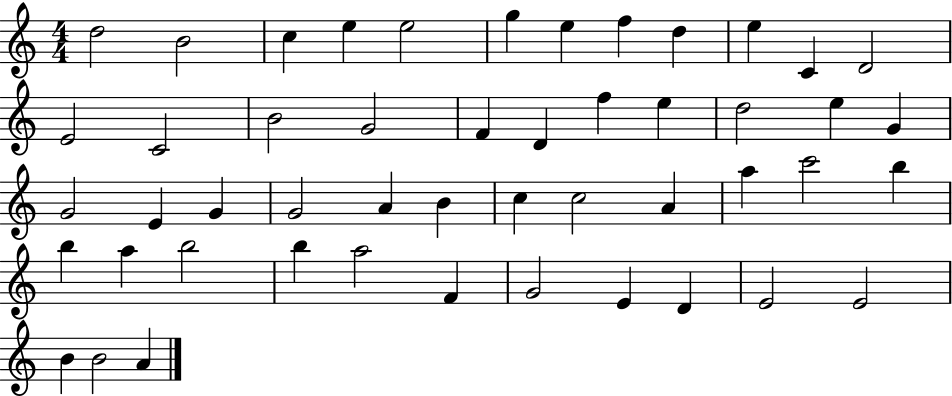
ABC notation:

X:1
T:
M:4/4
L:1/8
K:C
d4 B4 | c2 e2 e4 | g2 e2 f2 d2 | e2 C2 D4 |
E4 C4 | B4 G4 | F2 D2 f2 e2 | d4 e2 G2 |
G4 E2 G2 | G4 A2 B2 | c2 c4 A2 | a2 c'4 b2 |
b2 a2 b4 | b2 a4 F2 | G4 E2 D2 | E4 E4 |
B2 B4 A2 |]